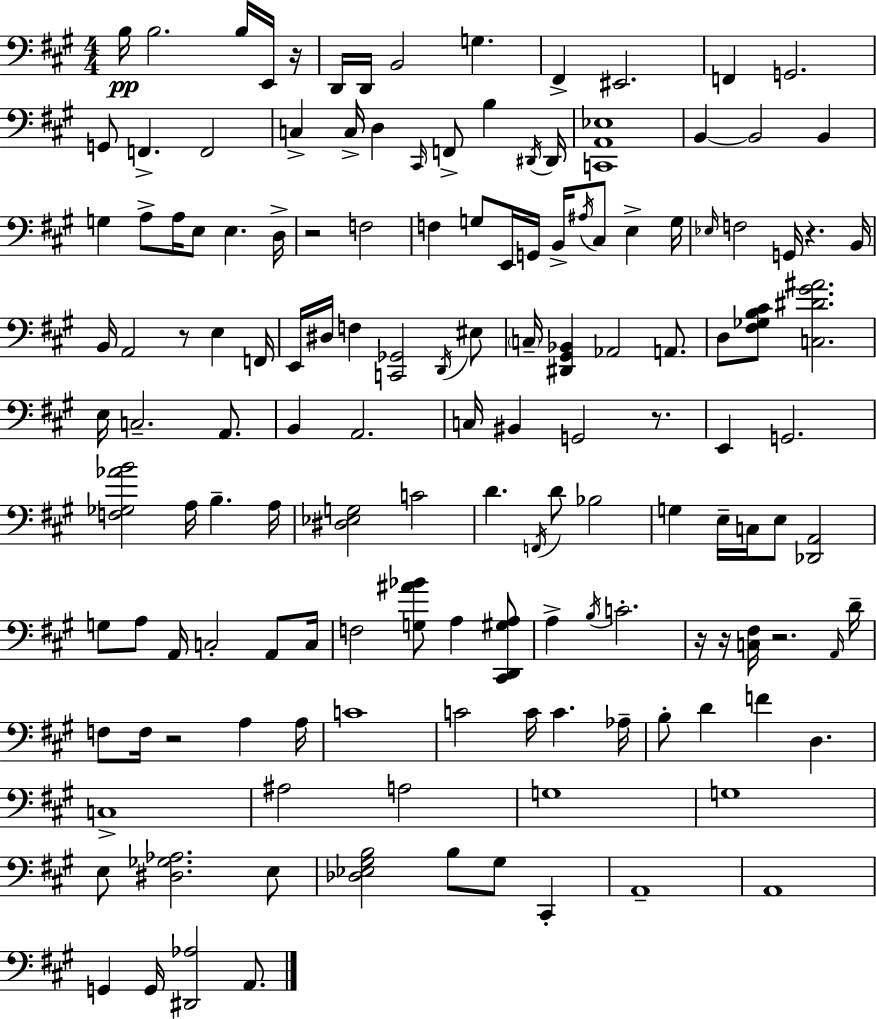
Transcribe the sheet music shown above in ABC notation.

X:1
T:
M:4/4
L:1/8
K:A clef=bass
!pp!B,/2 B,6 B,/2 E,,/2 z/2 | D,,/2 D,,/2 B,,4 =G,3 | !accent!F,,2 ^E,,6 | =F,,2 =G,,6 |
=G,, !accent!=F,,3 =F,,4 | !accent!=C,2 !accent!=C,/2 D,2 {^C,,/2} !accent!=F,, B,2 {/^D,,/2} ^D,,/2 | [=C,,A,,_E,]8 | B,,2- B,,4 B,,2 |
=G,2 !accent!A, A,/2 E, E,3 !accent!D,/2 | z4 =F,4 | =F,2 =G, E,,/2 =G,,/2 !accent!B,,/2 {/^A,/2} C, !accent!E,2 =G,/2 | {_E,/2} =F,4 =G,,/2 z3 B,,/2 |
B,,/2 A,,4 z E,2 =F,,/2 | E,,/2 ^D,/2 =F,2 [=C,,_G,,]4 {/=D,,/2} ^E, | !tenuto!=C,/2 [^D,,G,,_B,,]2 _A,,4 =A,,3/2 | D, [F,_G,B,C] [=C,^D^G^A]6 |
E,/2 !tenuto!=C,6 A,,3/2 | B,,2 A,,6 | =C,/2 ^B,,2 =G,,4 z3/2 | E,,2 =G,,6 |
[=F,_G,_AB]4 =A,/2 !tenuto!B,3 =A,/2 | [^D,_E,=G,]4 =C4 | D3 {/=F,,/2} D _B,4 | =G,2 !tenuto!E,/2 =C,/2 E, [_D,,A,,]4 |
=G, A, A,,/2 .=C,4 A,, =C,/2 | =F,4 [=G,^A_B] =A,2 [C,,D,,^G,=A,] | !accent!A,2 {/B,/2} .=C6 | z/2 z/2 [=C,F,]/2 z6 {A,,/2} !tenuto!D/2 |
=F, =F,/2 z4 A,2 A,/2 | =C8 | =C4 =C/2 =C3 !tenuto!_A,/2 | .B, D2 =F2 D,3 |
!accent!=C,8 | ^A,4 =A,4 | =G,8 | =G,8 |
E, [^D,_G,_A,]6 E, | [_D,_E,G,B,]4 B, G, .C,,2 | !tenuto!A,,8 | A,,8 |
=G,,2 =G,,/2 [^D,,_A,]4 =A,,3/2 |]